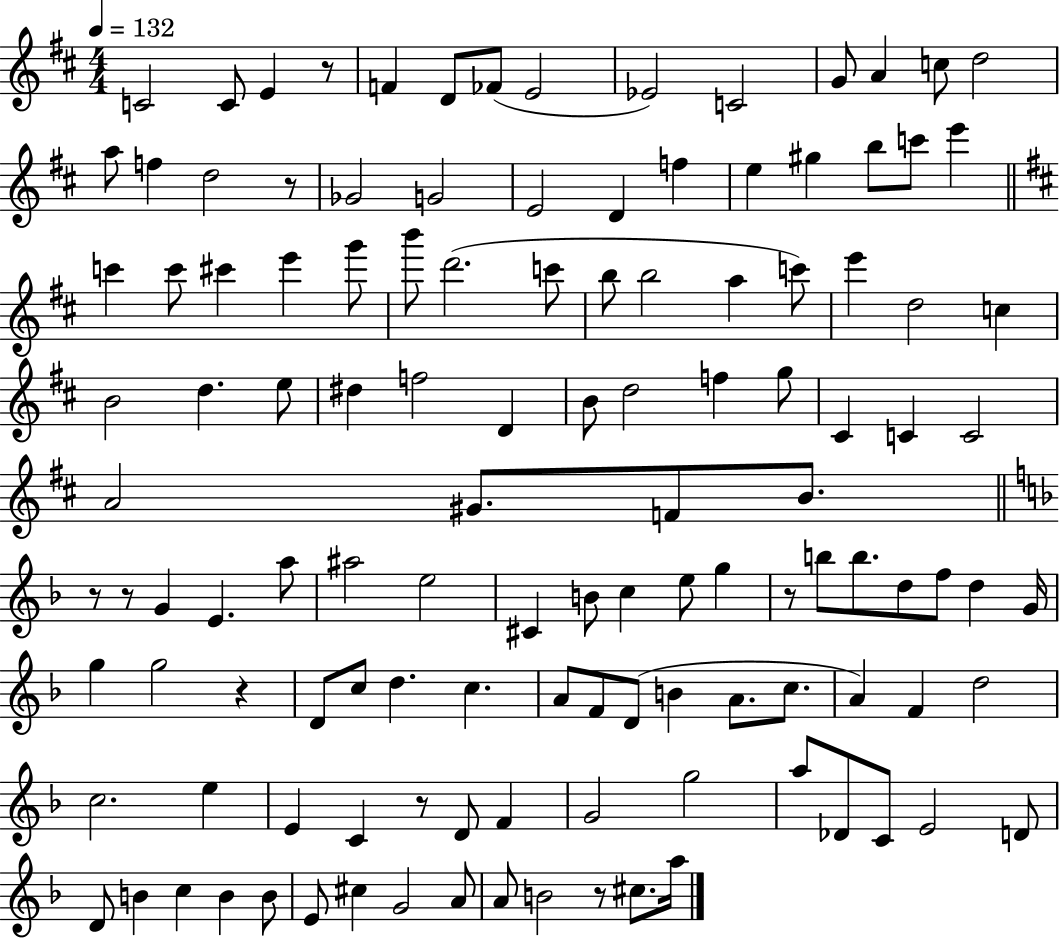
X:1
T:
M:4/4
L:1/8
Q:1/4=132
K:D
=C4 =C E2 z | =F2 D (_F E4 | _E4) =C4 | G A2 =c d4 |
a =f2 d4 z | _G4 =G4 | E4 D2 =f2 | e2 ^g2 b =c' e'2 ||
K:D
=c'2 =c' ^c'2 e'2 g' | b' (d'6 =c' | b b4 a2 =c') | e'2 d4 =c2 |
B4 d3 e | ^d2 =f4 =D2 | B d4 =f2 g | C2 =C2 =C4 |
A4 ^G3/2 =F B3/2 ||
K:F
z z G2 E3 a | ^a4 e4 | ^C2 =B =c2 e g2 | z =b =b3/2 d f d2 G/2 |
g2 g4 z2 | D c d3 c3 | A F (D =B2 A3/2 c3/2 | A2) F2 d4 |
c6 e2 | E2 C2 z D F2 | G4 g4 | a _D C E4 =D |
D =B2 c2 =B2 =B | E ^c2 G4 A | A =B4 z ^c3/2 a/2 |]